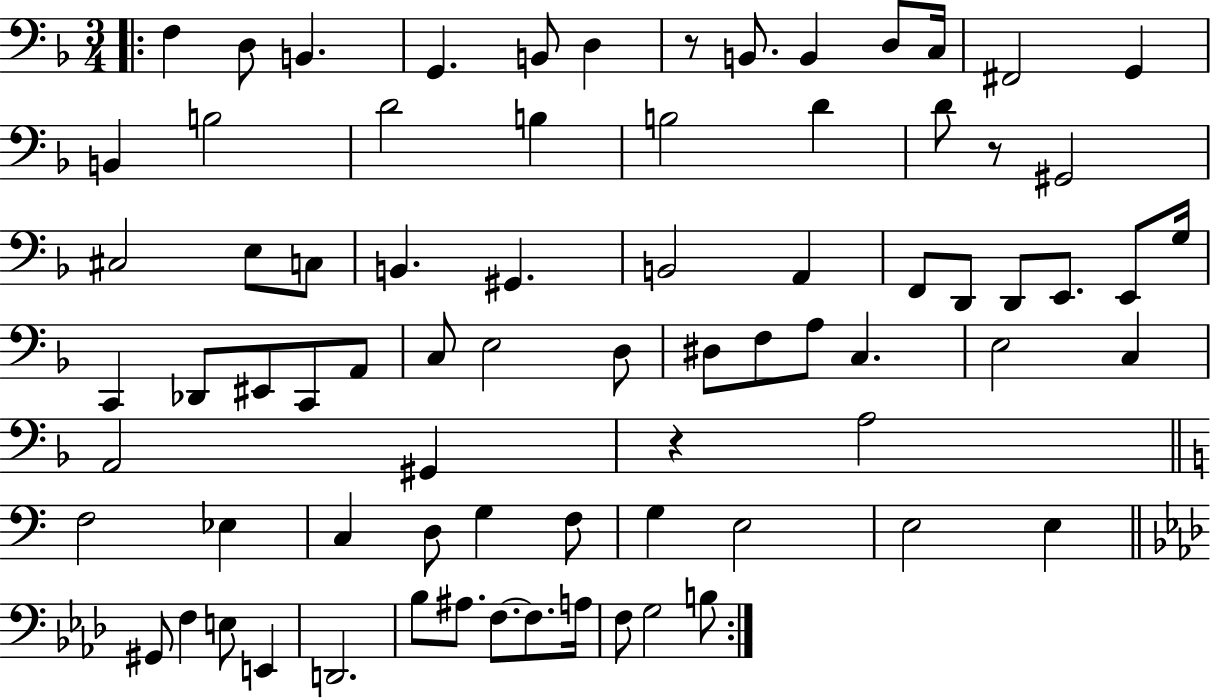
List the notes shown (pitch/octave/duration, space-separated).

F3/q D3/e B2/q. G2/q. B2/e D3/q R/e B2/e. B2/q D3/e C3/s F#2/h G2/q B2/q B3/h D4/h B3/q B3/h D4/q D4/e R/e G#2/h C#3/h E3/e C3/e B2/q. G#2/q. B2/h A2/q F2/e D2/e D2/e E2/e. E2/e G3/s C2/q Db2/e E#2/e C2/e A2/e C3/e E3/h D3/e D#3/e F3/e A3/e C3/q. E3/h C3/q A2/h G#2/q R/q A3/h F3/h Eb3/q C3/q D3/e G3/q F3/e G3/q E3/h E3/h E3/q G#2/e F3/q E3/e E2/q D2/h. Bb3/e A#3/e. F3/e. F3/e. A3/s F3/e G3/h B3/e